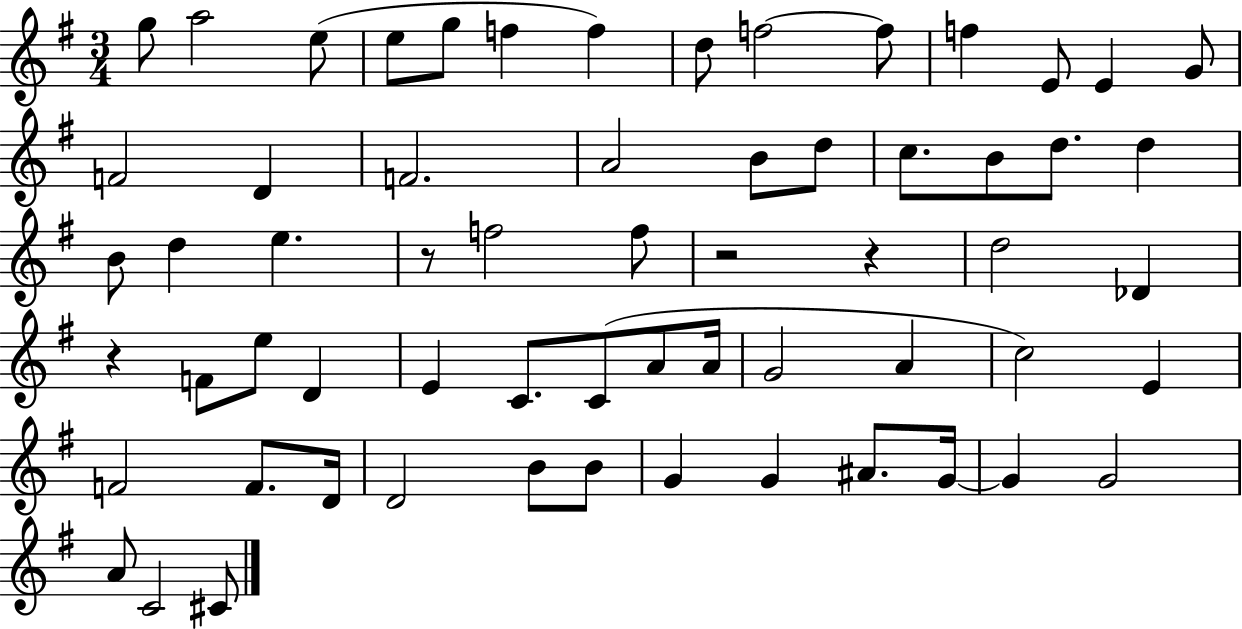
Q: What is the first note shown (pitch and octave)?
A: G5